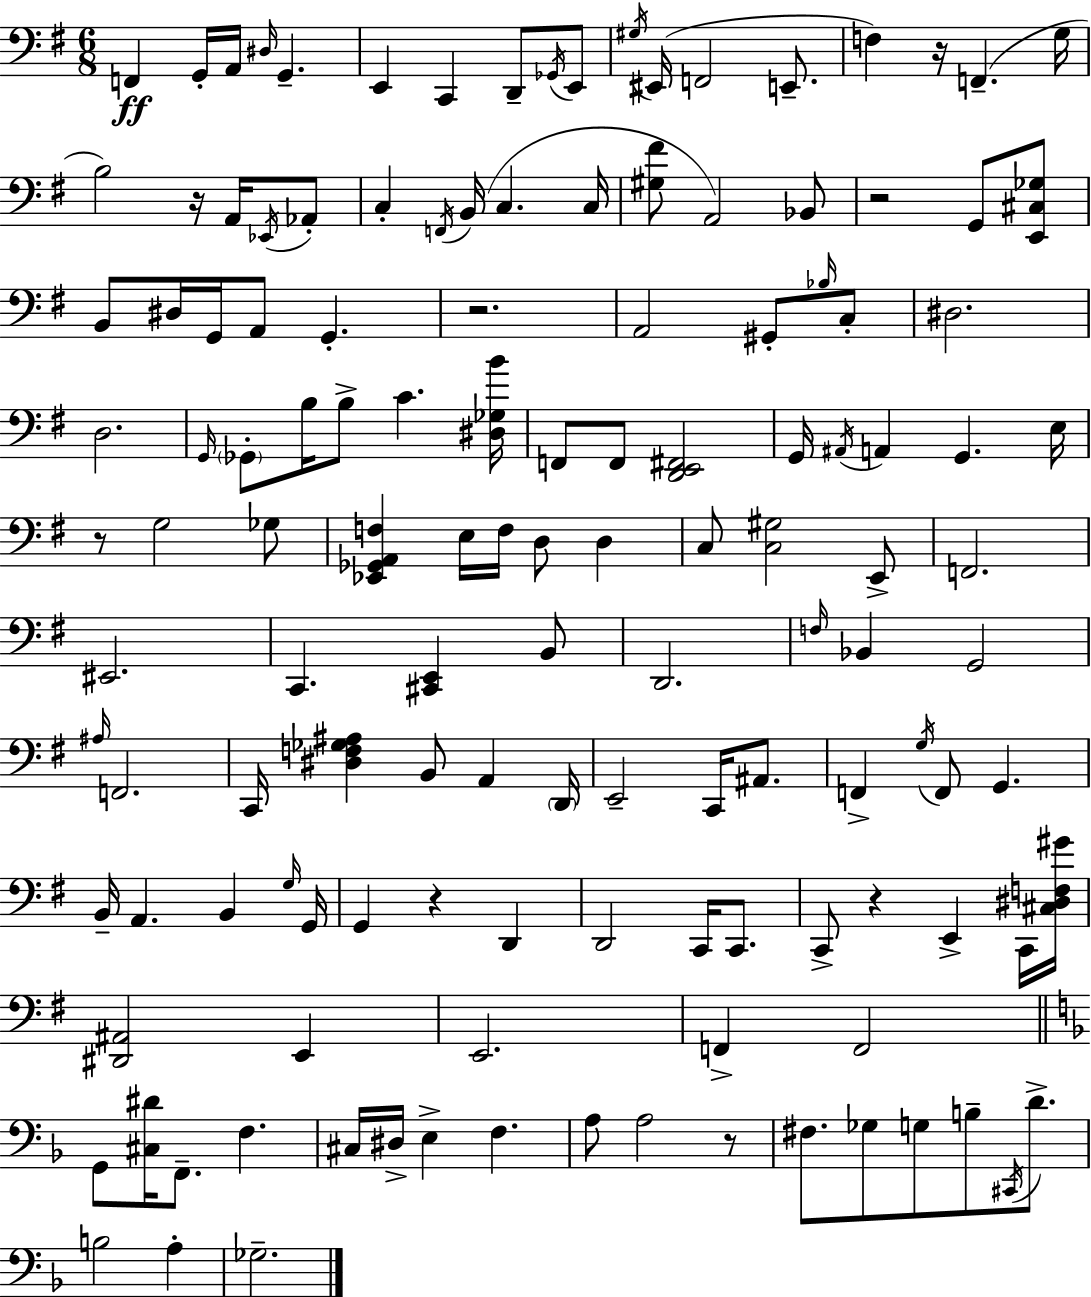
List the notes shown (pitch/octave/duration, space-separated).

F2/q G2/s A2/s {D#3/s} G2/q. E2/q C2/q D2/e {Gb2/s} E2/e {G#3/s} E#2/s F2/h E2/e. F3/q R/s F2/q. G3/s B3/h R/s A2/s {Eb2/s} Ab2/e C3/q {F2/s} B2/s C3/q. C3/s [G#3,F#4]/e A2/h Bb2/e R/h G2/e [E2,C#3,Gb3]/e B2/e D#3/s G2/s A2/e G2/q. R/h. A2/h G#2/e {Bb3/s} C3/e D#3/h. D3/h. {G2/s} Gb2/e B3/s B3/e C4/q. [D#3,Gb3,B4]/s F2/e F2/e [D2,E2,F#2]/h G2/s {A#2/s} A2/q G2/q. E3/s R/e G3/h Gb3/e [Eb2,Gb2,A2,F3]/q E3/s F3/s D3/e D3/q C3/e [C3,G#3]/h E2/e F2/h. E#2/h. C2/q. [C#2,E2]/q B2/e D2/h. {F3/s} Bb2/q G2/h {A#3/s} F2/h. C2/s [D#3,F3,Gb3,A#3]/q B2/e A2/q D2/s E2/h C2/s A#2/e. F2/q {G3/s} F2/e G2/q. B2/s A2/q. B2/q {G3/s} G2/s G2/q R/q D2/q D2/h C2/s C2/e. C2/e R/q E2/q C2/s [C#3,D#3,F3,G#4]/s [D#2,A#2]/h E2/q E2/h. F2/q F2/h G2/e [C#3,D#4]/s F2/e. F3/q. C#3/s D#3/s E3/q F3/q. A3/e A3/h R/e F#3/e. Gb3/e G3/e B3/e {C#2/s} D4/e. B3/h A3/q Gb3/h.